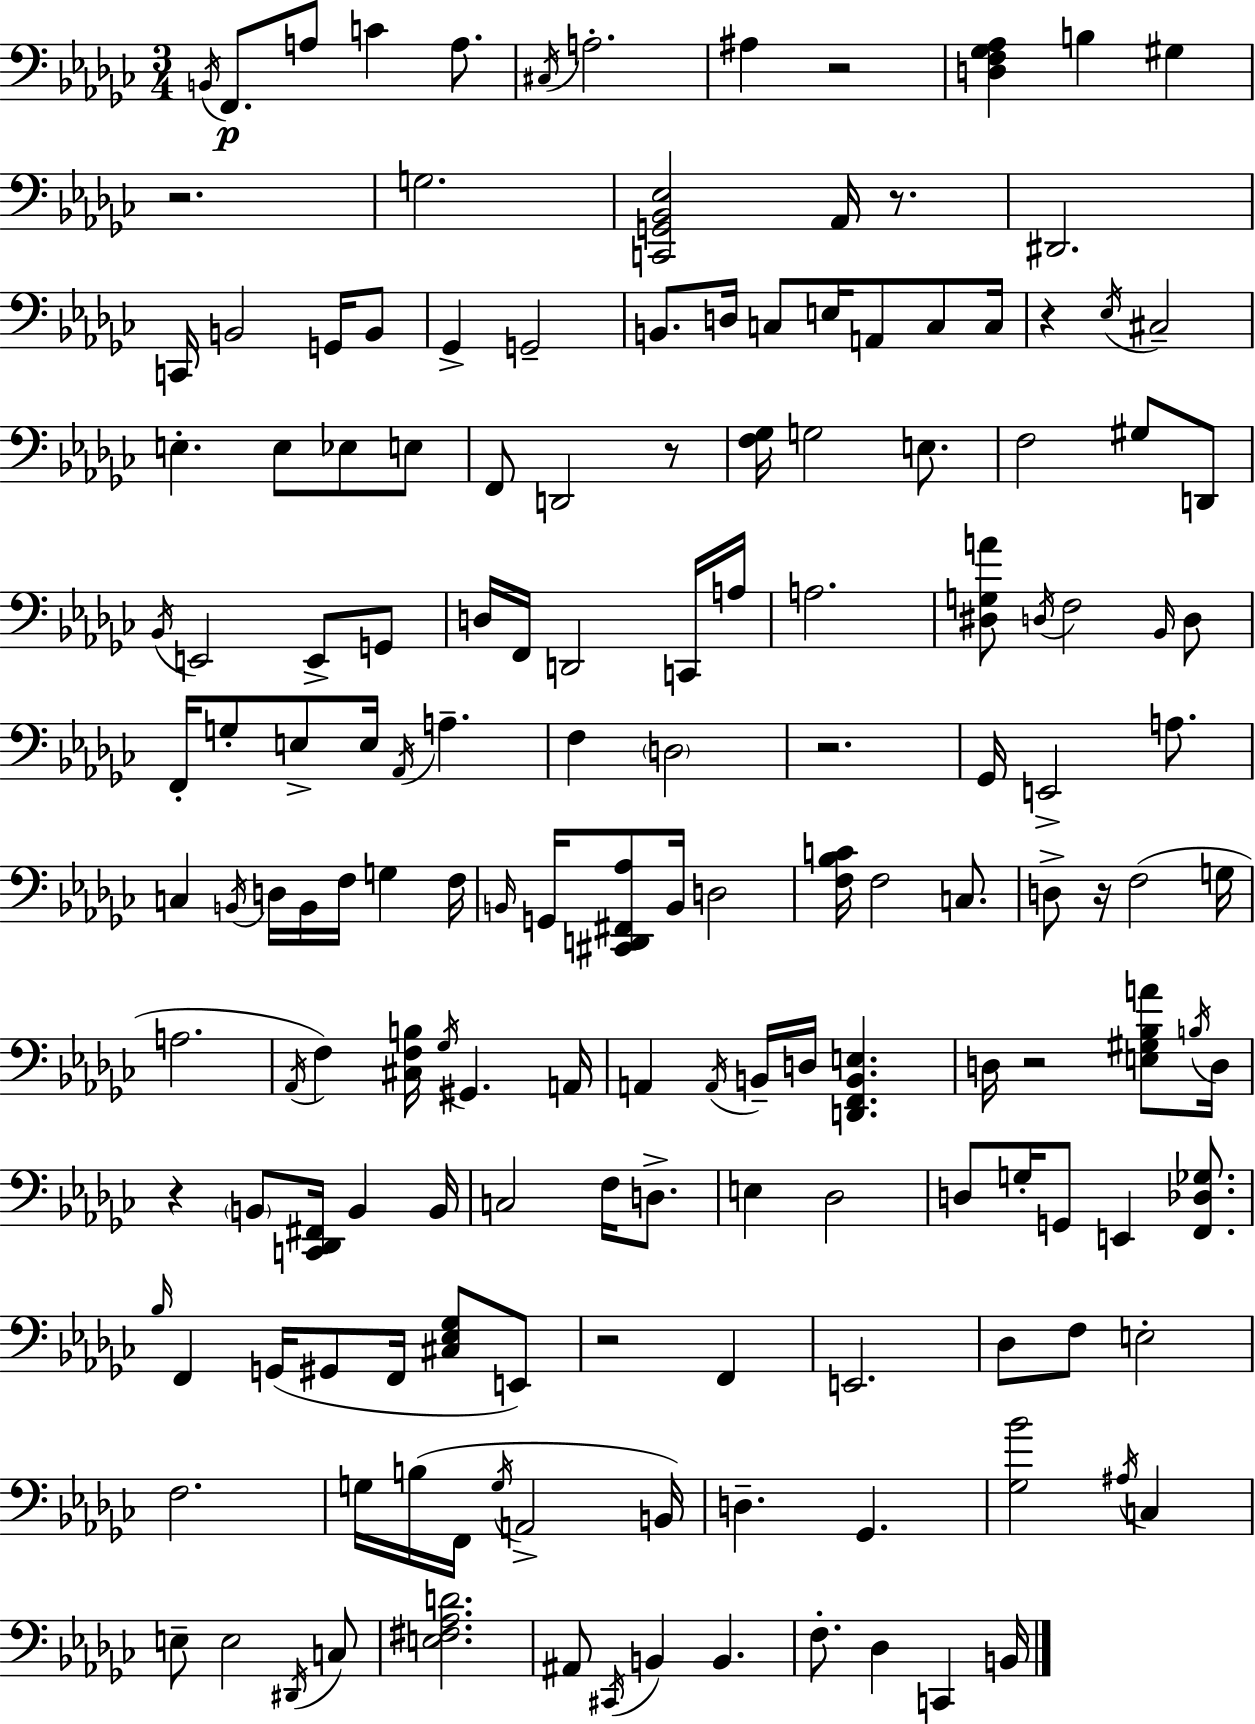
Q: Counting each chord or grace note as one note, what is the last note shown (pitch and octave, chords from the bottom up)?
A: B2